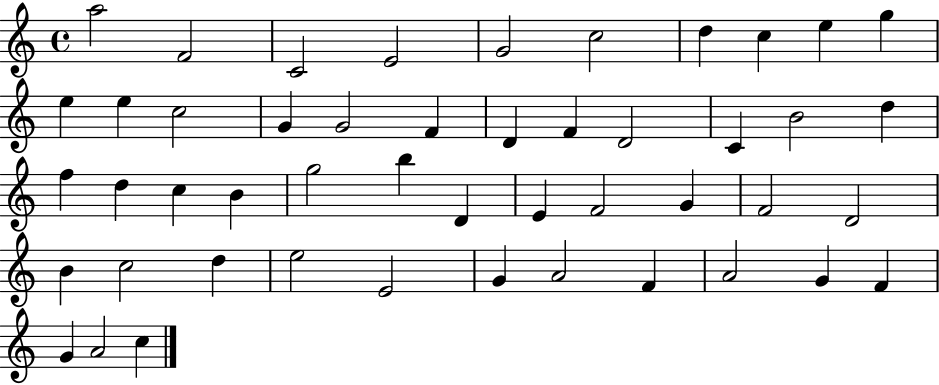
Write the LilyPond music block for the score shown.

{
  \clef treble
  \time 4/4
  \defaultTimeSignature
  \key c \major
  a''2 f'2 | c'2 e'2 | g'2 c''2 | d''4 c''4 e''4 g''4 | \break e''4 e''4 c''2 | g'4 g'2 f'4 | d'4 f'4 d'2 | c'4 b'2 d''4 | \break f''4 d''4 c''4 b'4 | g''2 b''4 d'4 | e'4 f'2 g'4 | f'2 d'2 | \break b'4 c''2 d''4 | e''2 e'2 | g'4 a'2 f'4 | a'2 g'4 f'4 | \break g'4 a'2 c''4 | \bar "|."
}